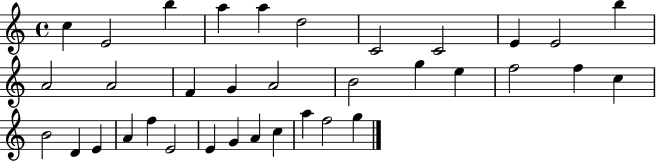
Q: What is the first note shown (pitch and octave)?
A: C5